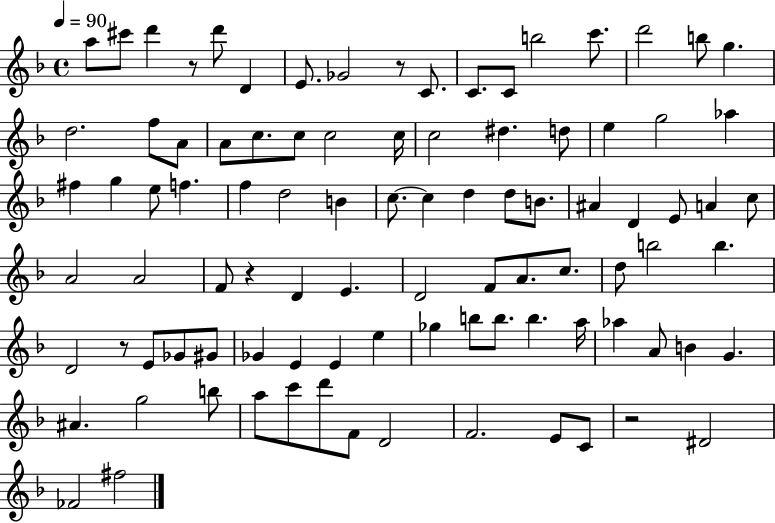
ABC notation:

X:1
T:
M:C
L:1/8
Q:1/4=90
K:F
a ^c' d'2 z d' D2 | E3/2 _G4 z C3/2 | C3/2 C =b4 c'3/2 | d'4 =b g3 |
d6 f A | A c3/2 c c4 c/2 | c4 ^d3 =d | e2 g4 _a2 |
^f2 g2 e =f3 | f2 d4 =B2 | c3/2- c2 d2 d =B3/2 | ^A2 D2 E =A2 c |
A4 A4 | F z2 D2 E3 | D4 F A3/2 c3/2 | d =b4 =b3 |
D4 z E _G ^G | _G2 E2 E2 e2 | _g2 =b =b3/2 =b3 a/2 | _a2 =A =B2 G3 |
^A3 g4 =b | a c' d' F D4 | F6 E C | z4 ^D4 |
_F4 ^f4 |]